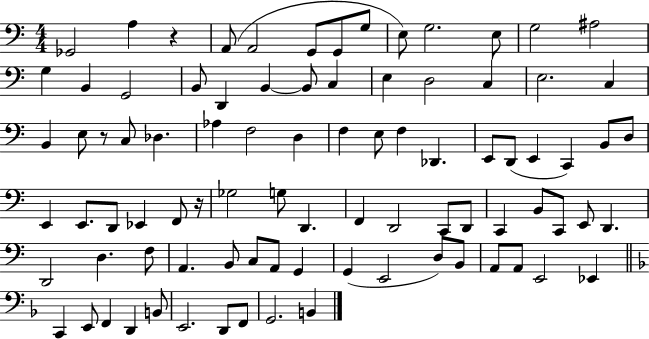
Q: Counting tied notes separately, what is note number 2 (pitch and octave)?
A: A3